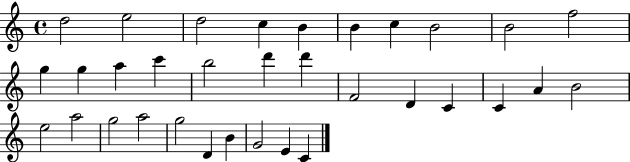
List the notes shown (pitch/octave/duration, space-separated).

D5/h E5/h D5/h C5/q B4/q B4/q C5/q B4/h B4/h F5/h G5/q G5/q A5/q C6/q B5/h D6/q D6/q F4/h D4/q C4/q C4/q A4/q B4/h E5/h A5/h G5/h A5/h G5/h D4/q B4/q G4/h E4/q C4/q